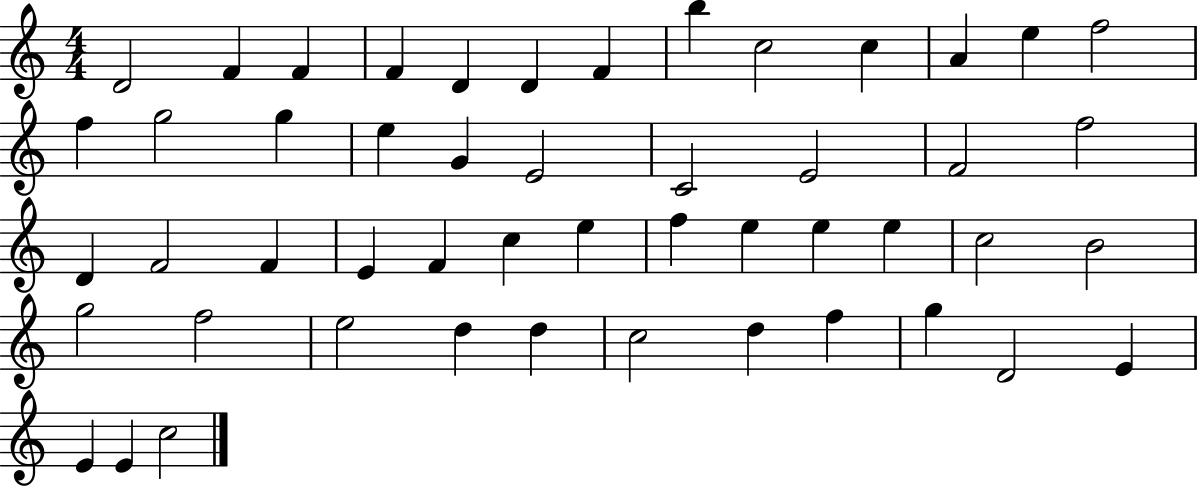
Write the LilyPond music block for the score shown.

{
  \clef treble
  \numericTimeSignature
  \time 4/4
  \key c \major
  d'2 f'4 f'4 | f'4 d'4 d'4 f'4 | b''4 c''2 c''4 | a'4 e''4 f''2 | \break f''4 g''2 g''4 | e''4 g'4 e'2 | c'2 e'2 | f'2 f''2 | \break d'4 f'2 f'4 | e'4 f'4 c''4 e''4 | f''4 e''4 e''4 e''4 | c''2 b'2 | \break g''2 f''2 | e''2 d''4 d''4 | c''2 d''4 f''4 | g''4 d'2 e'4 | \break e'4 e'4 c''2 | \bar "|."
}